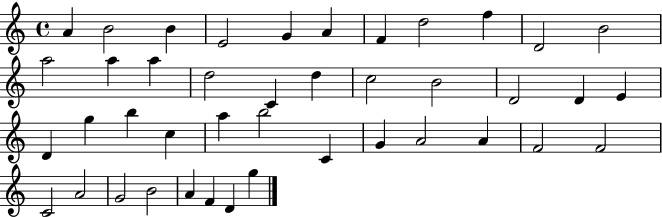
{
  \clef treble
  \time 4/4
  \defaultTimeSignature
  \key c \major
  a'4 b'2 b'4 | e'2 g'4 a'4 | f'4 d''2 f''4 | d'2 b'2 | \break a''2 a''4 a''4 | d''2 c'4 d''4 | c''2 b'2 | d'2 d'4 e'4 | \break d'4 g''4 b''4 c''4 | a''4 b''2 c'4 | g'4 a'2 a'4 | f'2 f'2 | \break c'2 a'2 | g'2 b'2 | a'4 f'4 d'4 g''4 | \bar "|."
}